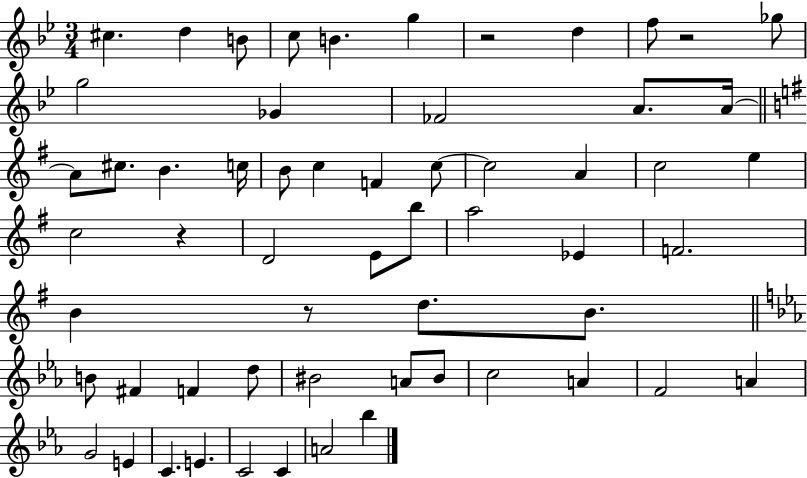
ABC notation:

X:1
T:
M:3/4
L:1/8
K:Bb
^c3 d2 =B | c =B3 g2 | z4 d2 | f z4 _g |
g4 _G2 | _F4 A3/2 A/2- ||
K:Em
A ^c3/2 B3 =c/2 | B c2 =F2 c- | c4 A2 | c4 e2 |
c4 z2 | D4 E b | a4 _E2 | =F6 |
B2 z d3/2 B3/2 ||
K:Eb
=B ^F2 =F2 d | ^B4 =A ^B | c4 =A2 | F4 =A2 |
G4 =E2 | C3 =E3 | C4 C2 | =A4 b2 |]